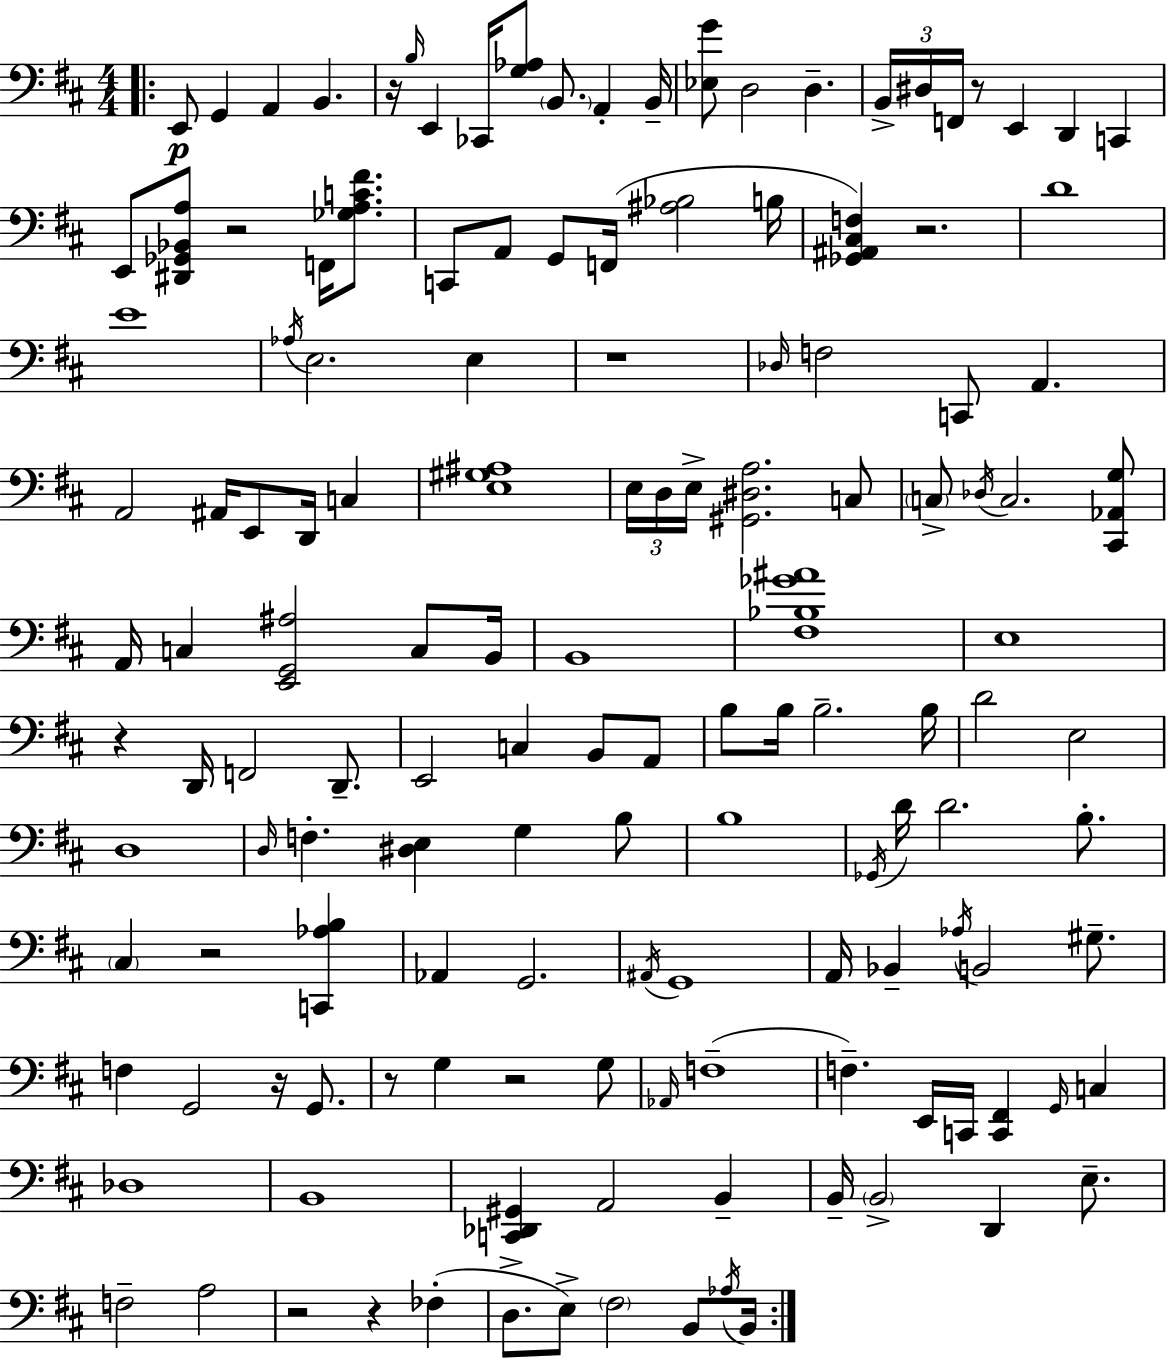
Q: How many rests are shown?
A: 12